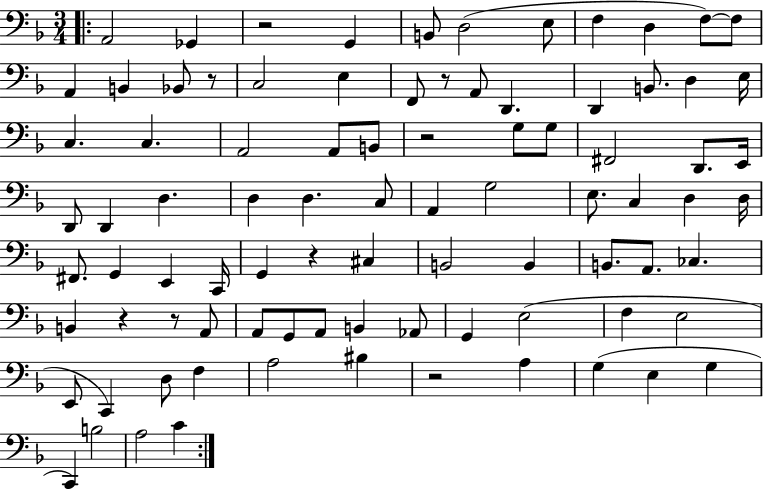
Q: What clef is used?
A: bass